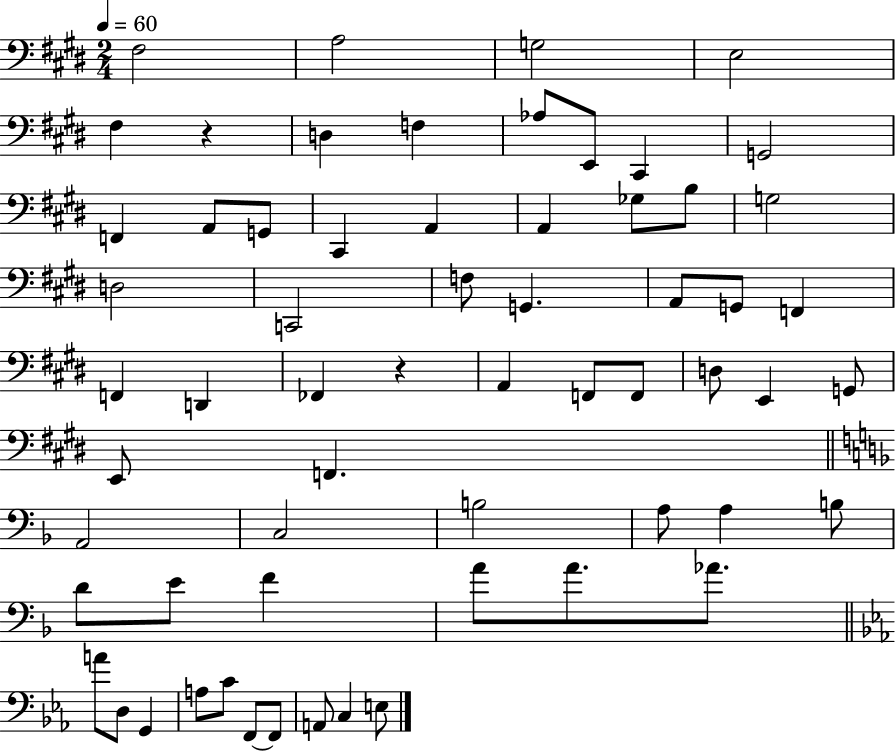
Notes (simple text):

F#3/h A3/h G3/h E3/h F#3/q R/q D3/q F3/q Ab3/e E2/e C#2/q G2/h F2/q A2/e G2/e C#2/q A2/q A2/q Gb3/e B3/e G3/h D3/h C2/h F3/e G2/q. A2/e G2/e F2/q F2/q D2/q Fb2/q R/q A2/q F2/e F2/e D3/e E2/q G2/e E2/e F2/q. A2/h C3/h B3/h A3/e A3/q B3/e D4/e E4/e F4/q A4/e A4/e. Ab4/e. A4/e D3/e G2/q A3/e C4/e F2/e F2/e A2/e C3/q E3/e